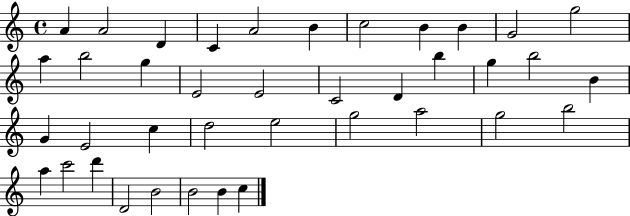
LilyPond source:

{
  \clef treble
  \time 4/4
  \defaultTimeSignature
  \key c \major
  a'4 a'2 d'4 | c'4 a'2 b'4 | c''2 b'4 b'4 | g'2 g''2 | \break a''4 b''2 g''4 | e'2 e'2 | c'2 d'4 b''4 | g''4 b''2 b'4 | \break g'4 e'2 c''4 | d''2 e''2 | g''2 a''2 | g''2 b''2 | \break a''4 c'''2 d'''4 | d'2 b'2 | b'2 b'4 c''4 | \bar "|."
}